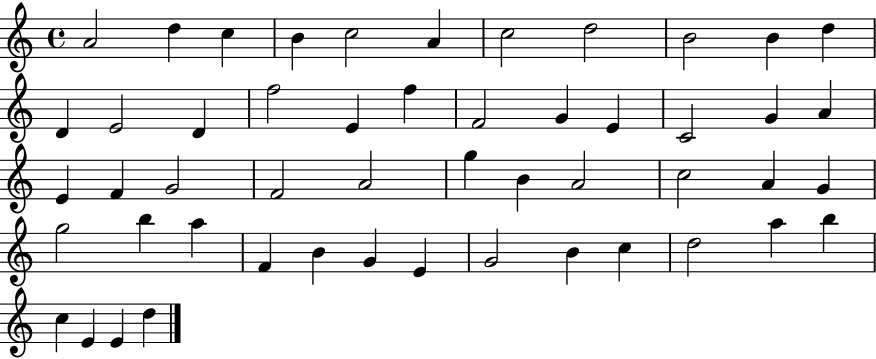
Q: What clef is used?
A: treble